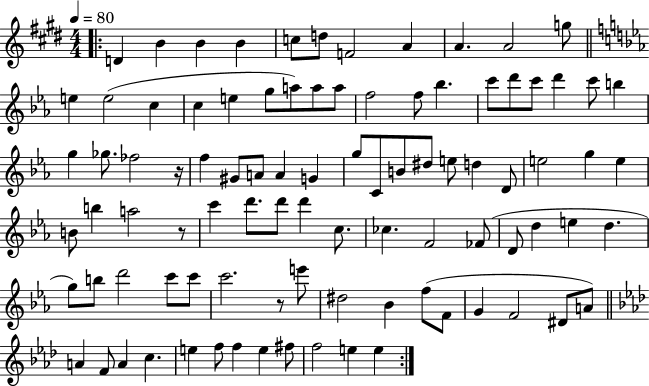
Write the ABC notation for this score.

X:1
T:
M:4/4
L:1/8
Q:1/4=80
K:E
|: =D2 B2 B2 B2 | =c =d =F4 A2 | A3 A4 =g ||
K:Eb
=e2 (=e4 c2 | c2 =e2 g =a) =a =a | f4 f b3 | c' d' c' d'2 c' =b2 |
g2 _g3/2 _f4 z/2 | f2 ^G =A =A2 =G2 | g C =B ^d =e =d2 =D | =e4 g2 =e2 |
=B =b2 =a4 z | c'2 d'3/2 d' d'2 c3/2 | _c3 F4 (_F | D d2 =e2 d3 |
g) =b d'4 c' c' | c'6 z =e' | ^d4 B2 (f F | G2 F4 ^D =A) ||
K:Fm
=A2 F =A2 c3 | =e2 f f2 =e2 ^f | f4 =e2 =e2 :|